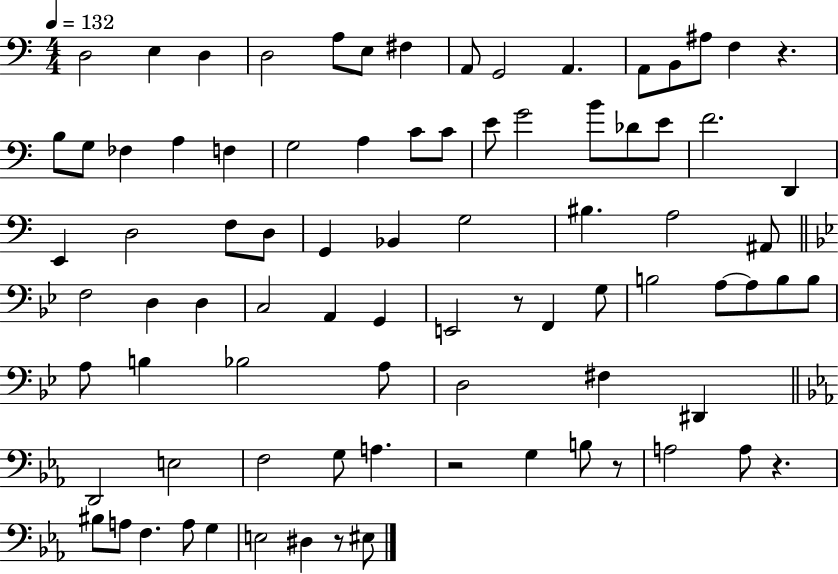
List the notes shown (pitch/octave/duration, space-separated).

D3/h E3/q D3/q D3/h A3/e E3/e F#3/q A2/e G2/h A2/q. A2/e B2/e A#3/e F3/q R/q. B3/e G3/e Fb3/q A3/q F3/q G3/h A3/q C4/e C4/e E4/e G4/h B4/e Db4/e E4/e F4/h. D2/q E2/q D3/h F3/e D3/e G2/q Bb2/q G3/h B#3/q. A3/h A#2/e F3/h D3/q D3/q C3/h A2/q G2/q E2/h R/e F2/q G3/e B3/h A3/e A3/e B3/e B3/e A3/e B3/q Bb3/h A3/e D3/h F#3/q D#2/q D2/h E3/h F3/h G3/e A3/q. R/h G3/q B3/e R/e A3/h A3/e R/q. B#3/e A3/e F3/q. A3/e G3/q E3/h D#3/q R/e E#3/e